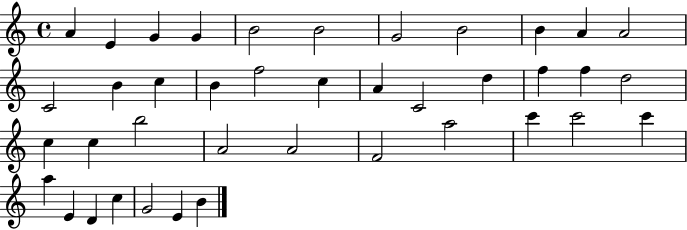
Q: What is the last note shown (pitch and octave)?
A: B4